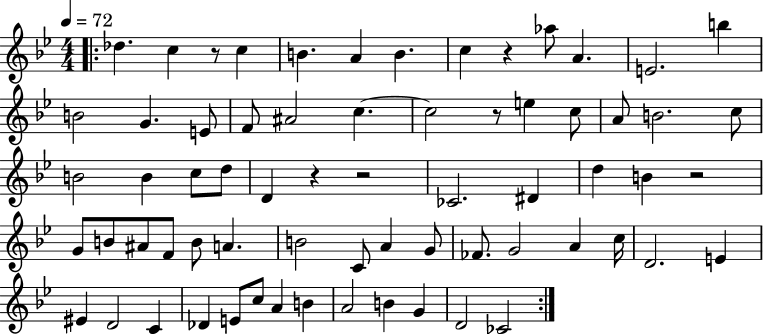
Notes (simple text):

Db5/q. C5/q R/e C5/q B4/q. A4/q B4/q. C5/q R/q Ab5/e A4/q. E4/h. B5/q B4/h G4/q. E4/e F4/e A#4/h C5/q. C5/h R/e E5/q C5/e A4/e B4/h. C5/e B4/h B4/q C5/e D5/e D4/q R/q R/h Cb4/h. D#4/q D5/q B4/q R/h G4/e B4/e A#4/e F4/e B4/e A4/q. B4/h C4/e A4/q G4/e Fb4/e. G4/h A4/q C5/s D4/h. E4/q E#4/q D4/h C4/q Db4/q E4/e C5/e A4/q B4/q A4/h B4/q G4/q D4/h Cb4/h